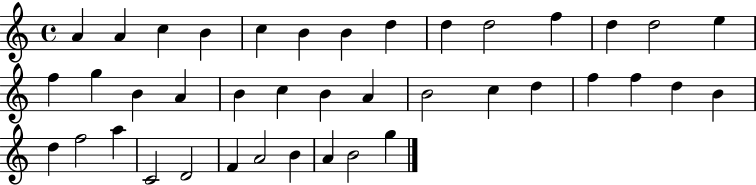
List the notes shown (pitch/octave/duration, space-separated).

A4/q A4/q C5/q B4/q C5/q B4/q B4/q D5/q D5/q D5/h F5/q D5/q D5/h E5/q F5/q G5/q B4/q A4/q B4/q C5/q B4/q A4/q B4/h C5/q D5/q F5/q F5/q D5/q B4/q D5/q F5/h A5/q C4/h D4/h F4/q A4/h B4/q A4/q B4/h G5/q